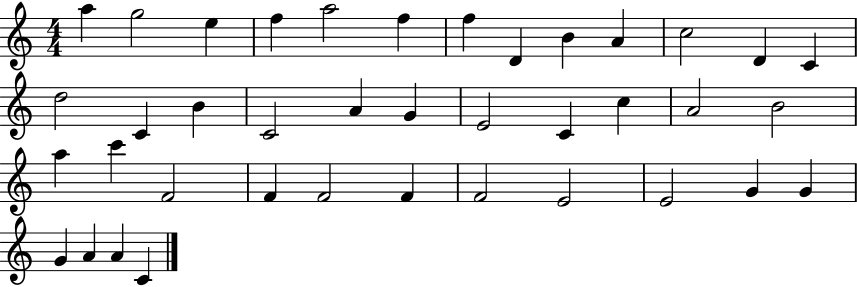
X:1
T:
M:4/4
L:1/8
K:C
a2 g4 e2 | f2 a4 f2 | f2 D2 B2 A2 | c4 D2 C2 |
d4 C2 B2 | C4 A2 G2 | E4 C2 c2 | A4 B4 |
a2 c'2 F4 | F2 F4 F2 | F4 E4 | E4 G2 G2 |
G2 A2 A2 C2 |]